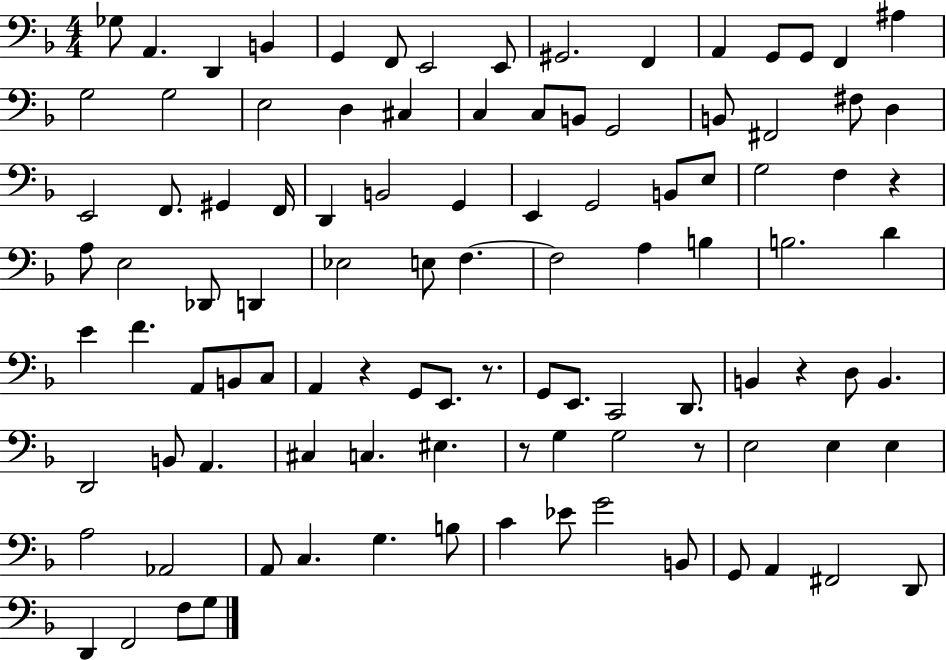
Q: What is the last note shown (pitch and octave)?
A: G3